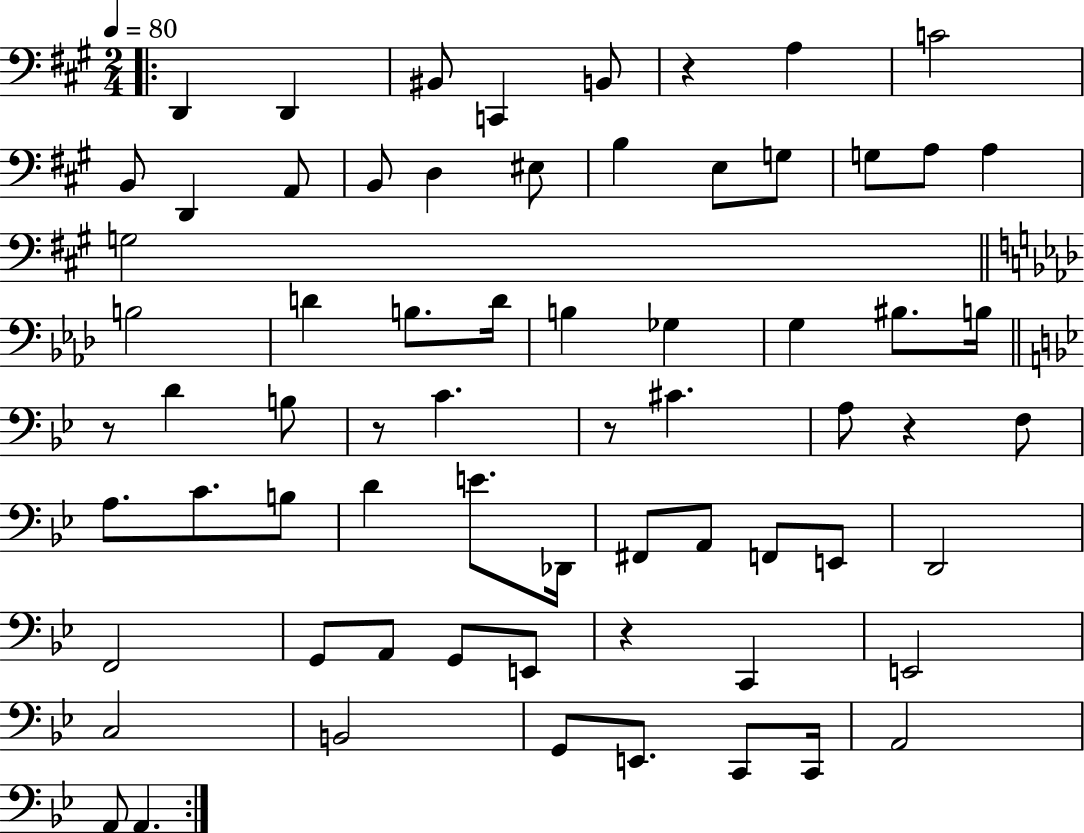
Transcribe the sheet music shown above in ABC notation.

X:1
T:
M:2/4
L:1/8
Q:1/4=80
K:A clef=bass
|: D,,2 D,,2 | ^B,, =C,,2 =B,, | z2 A,2 | =C4 |
B,, D,,2 A,, | B,, D,2 ^E, | B,2 E, =G, | =G, A, A,2 |
=G,4 ||
K:Ab clef=bass
=B,4 | =D2 =B,3/2 =D/2 | =B,2 _G,2 | G,2 ^B,3/2 =B,/2 ||
K:Gm clef=bass
z D2 =B, | z C3 | z ^C3 | A, z2 F, |
A,3/2 C3/2 =B, | D2 =E3/2 _D,,/2 | ^F,, A,, =F,, =E,, | D,,4 |
F,,4 | G,, A,, G,, =E,, | z2 C,,2 | =E,,4 |
C,4 | =B,,4 | G,, =E,,3/2 C,, C,,/2 | A,,4 |
A,, A,,3 :|